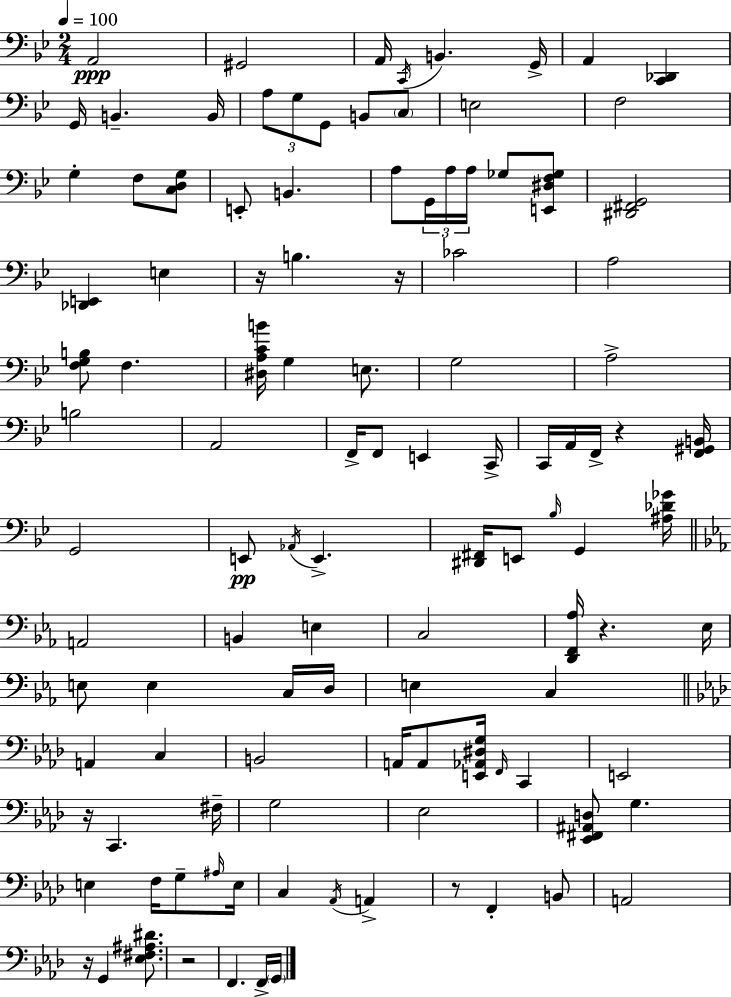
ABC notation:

X:1
T:
M:2/4
L:1/8
Q:1/4=100
K:Gm clef=bass
!ppp!A,,4 | ^G,,4 | A,,/2 {/C,,/2} =B,,3 !accent!G,,/2 | A,,2 [C,,_D,,]2 |
G,,/2 !tenuto!=B,,3 =B,,/2 | (3A, G, G,, =B,, C, | =E,4 | F,4 |
.G,2 F, [C,D,G,] | .=E,, =B,,3 | A, (3G,,/2 A,/2 A,/2 _G, [=E,,^D,F,_G,] | [^D,,^F,,G,,]4 |
[_D,,=E,,]2 =E,2 | z/2 =B,3 z/2 | _C4 | A,4 |
[F,G,=B,] F,3 | [^D,A,C=B]/2 G,2 =E,3/2 | G,4 | !accent!A,4 |
=B,4 | A,,4 | !accent!F,,/2 F,, =E,,2 !accent!C,,/2 | C,,/2 A,,/2 !accent!F,,/2 z2 [F,,^G,,=B,,]/2 |
G,,4 | !pp!=E,, {/_A,,/2} !accent!=E,,3 | [^D,,^F,,]/2 =E,, {B,/2} G,,2 [^A,_D_G]/2 ||
K:Cm clef=bass
=A,,4 | =B,,2 =E,2 | C,4 | [D,,F,,A,]/2 z3 E,/2 |
=E, =E,2 C,/2 D,/2 | =E,2 C,2 ||
K:Fm clef=bass
=A,,2 C,2 | =B,,4 | =A,,/2 =A,, [=E,,_A,,^D,G,]/2 {F,,/2} C,,2 | =E,,4 |
z/2 C,,3 !tenuto!^F,/2 | G,4 | E,4 | [E,,^F,,^A,,=D,] G,3 |
=E,2 F,/2 !tenuto!G, {^A,/2} =E,/2 | C,2 {/A,,/2} !accent!=A,,2 | z .F,,2 =B,, | =A,,4 |
z/2 G,,2 [E,^F,^A,^D]3/2 | z4 | F,,3 !accent!F,,/2 G,,/2 |]